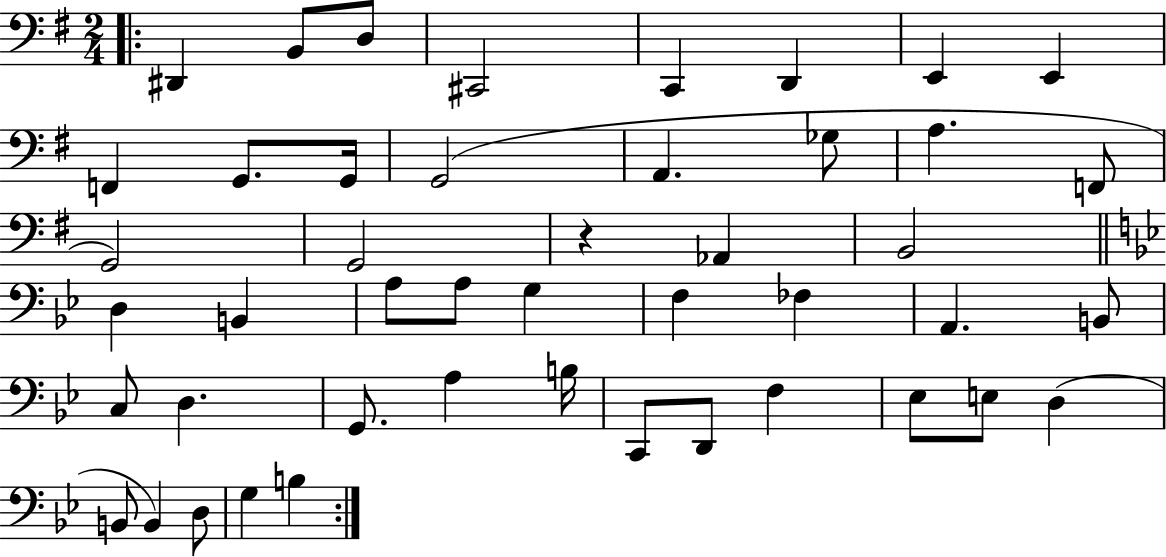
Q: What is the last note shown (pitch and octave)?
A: B3